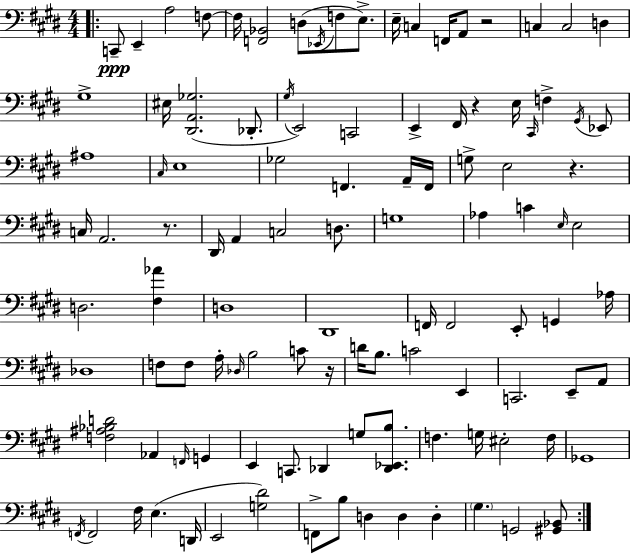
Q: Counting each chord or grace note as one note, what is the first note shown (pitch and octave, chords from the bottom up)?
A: C2